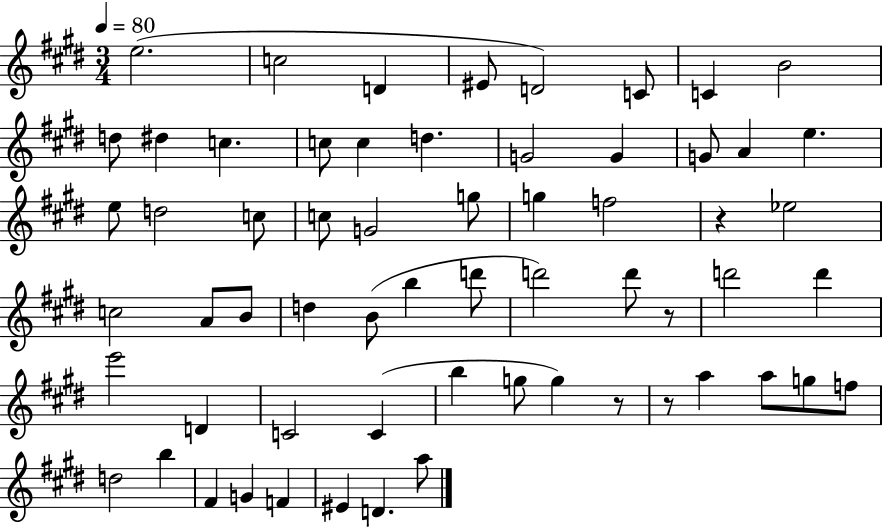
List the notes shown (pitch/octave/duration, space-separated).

E5/h. C5/h D4/q E#4/e D4/h C4/e C4/q B4/h D5/e D#5/q C5/q. C5/e C5/q D5/q. G4/h G4/q G4/e A4/q E5/q. E5/e D5/h C5/e C5/e G4/h G5/e G5/q F5/h R/q Eb5/h C5/h A4/e B4/e D5/q B4/e B5/q D6/e D6/h D6/e R/e D6/h D6/q E6/h D4/q C4/h C4/q B5/q G5/e G5/q R/e R/e A5/q A5/e G5/e F5/e D5/h B5/q F#4/q G4/q F4/q E#4/q D4/q. A5/e